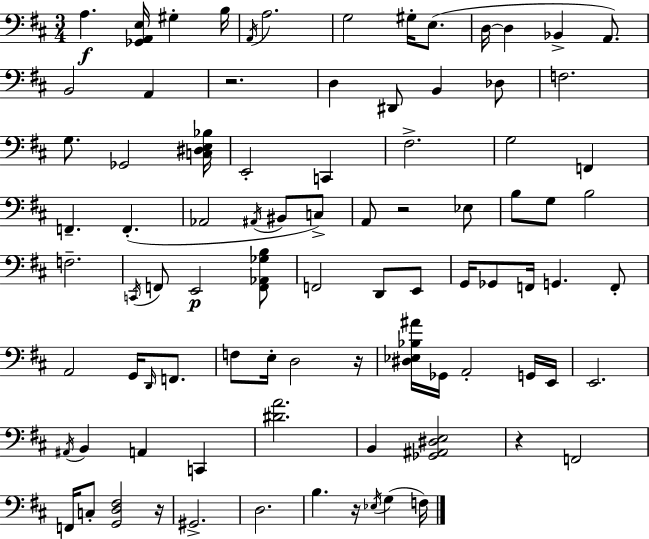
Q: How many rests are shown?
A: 6